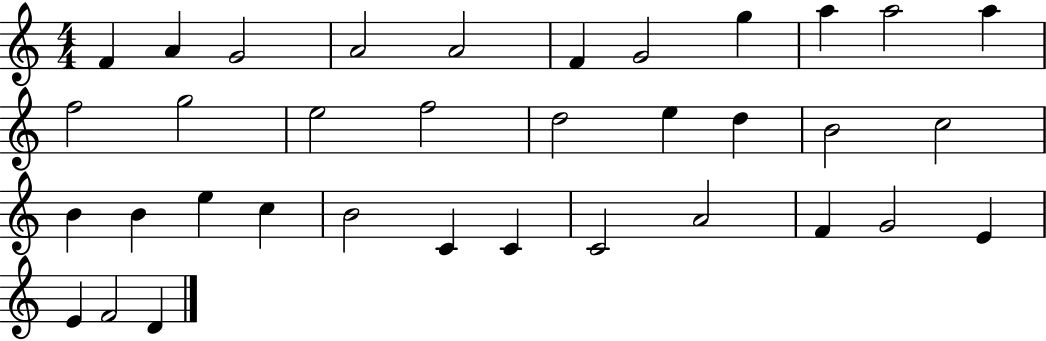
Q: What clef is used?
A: treble